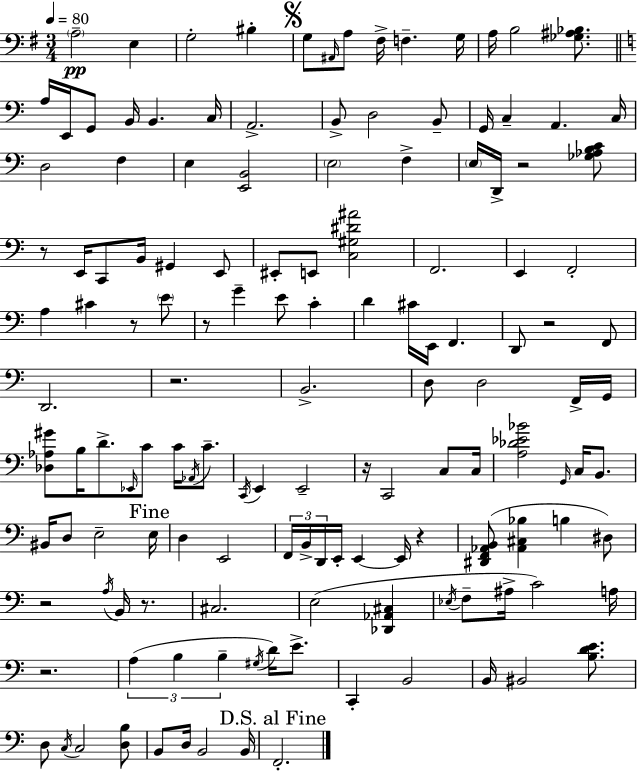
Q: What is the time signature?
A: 3/4